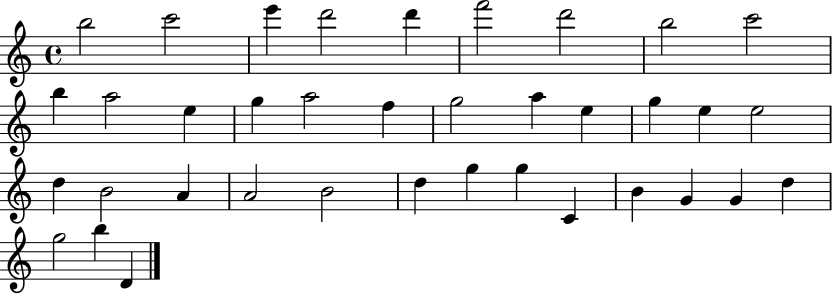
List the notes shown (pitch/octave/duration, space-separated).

B5/h C6/h E6/q D6/h D6/q F6/h D6/h B5/h C6/h B5/q A5/h E5/q G5/q A5/h F5/q G5/h A5/q E5/q G5/q E5/q E5/h D5/q B4/h A4/q A4/h B4/h D5/q G5/q G5/q C4/q B4/q G4/q G4/q D5/q G5/h B5/q D4/q